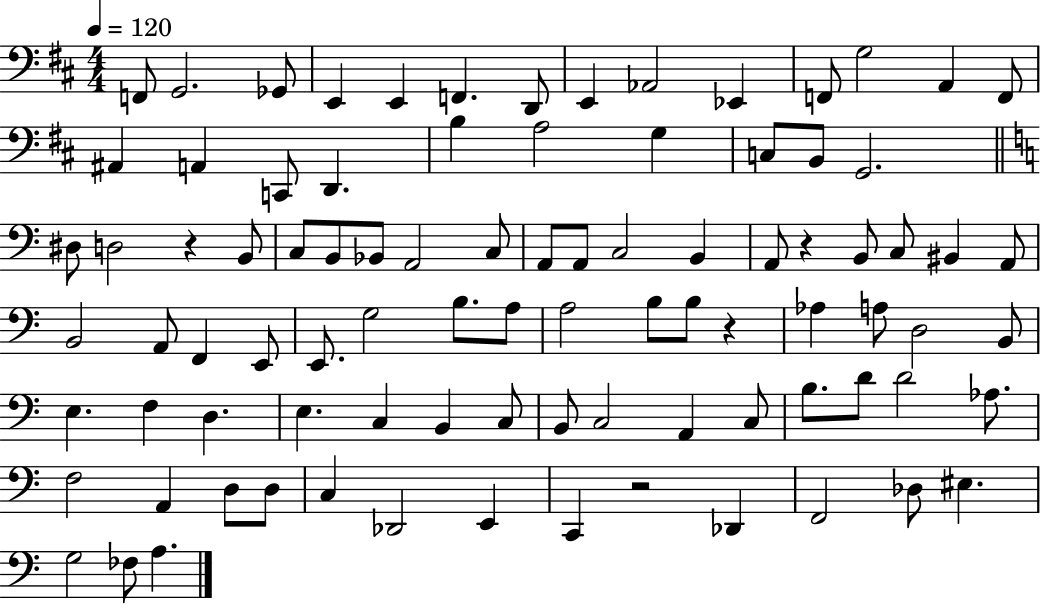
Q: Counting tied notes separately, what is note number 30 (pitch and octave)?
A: Bb2